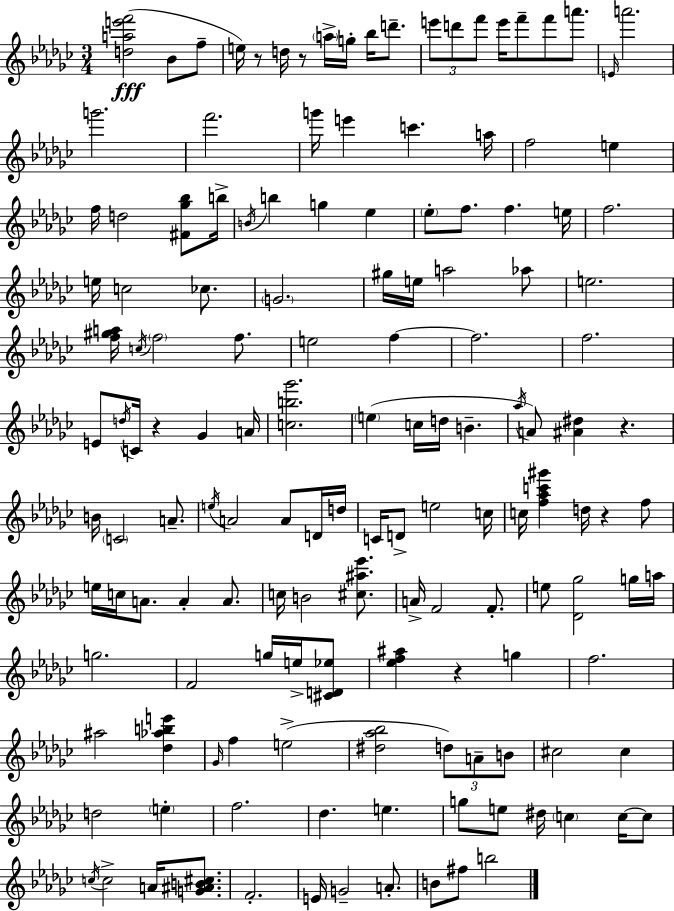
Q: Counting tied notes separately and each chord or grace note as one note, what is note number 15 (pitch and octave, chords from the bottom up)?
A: F6